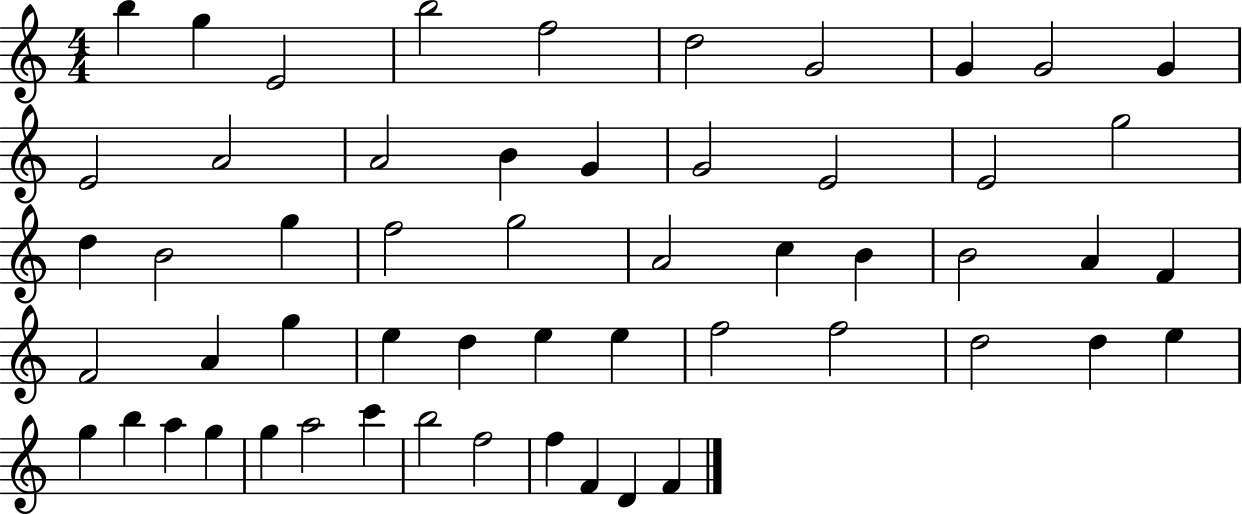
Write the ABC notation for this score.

X:1
T:
M:4/4
L:1/8
K:C
b2 g2 E4 | b4 f4 | d4 G4 | G2 G4 G2 |
E4 A4 | A4 B2 G2 | G4 E4 | E4 g4 |
d2 B4 g2 | f4 g4 | A4 c2 B2 | B4 A2 F2 |
F4 A2 g2 | e2 d2 e2 e2 | f4 f4 | d4 d2 e2 |
g2 b2 a2 g2 | g2 a4 c'2 | b4 f4 | f2 F2 D2 F2 |]